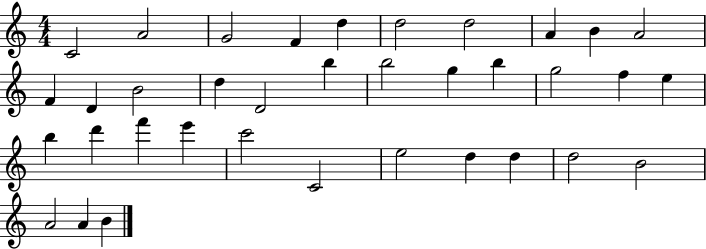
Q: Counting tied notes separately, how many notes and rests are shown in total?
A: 36